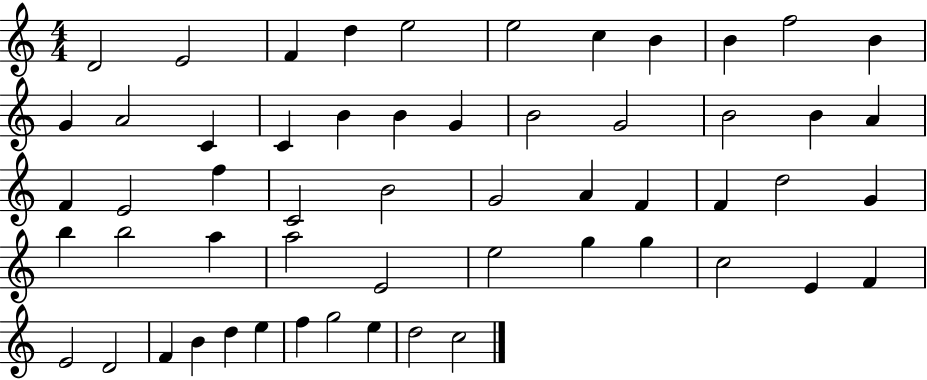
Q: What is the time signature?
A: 4/4